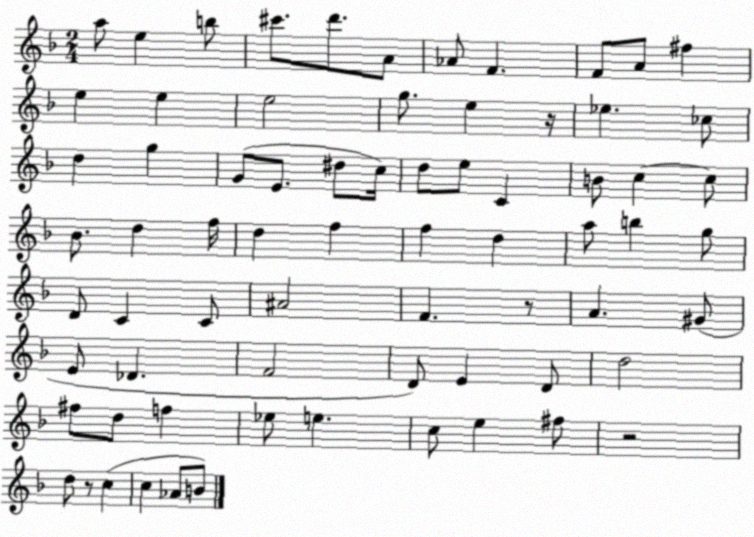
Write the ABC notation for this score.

X:1
T:
M:2/4
L:1/8
K:F
a e2 =b | ^c'3/2 d'3/2 A | _A F3 | F A ^f2 |
e2 e2 | e4 | g3/2 e2 z/2 | _e3 _c |
d2 g2 | (G E3/2 ^d c/2) | d e C2 | =B c2- c |
B3/2 d2 f/2 | d2 f2 | f2 d2 | a =b2 g |
D C2 C | ^A4 | F3 z | A3 (^G |
E _D3 | F4 | D) E2 D | d4 |
^f d =f2 | _e =e3 | c e2 ^f | z4 |
d z (c2 | c2 _A =B) |]